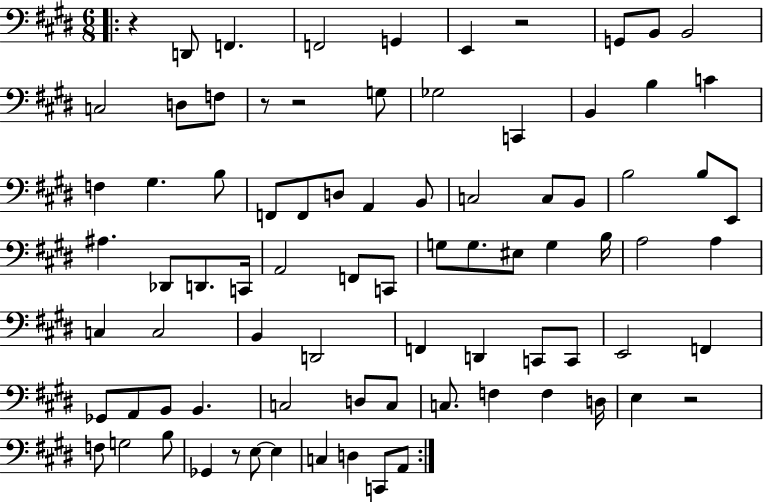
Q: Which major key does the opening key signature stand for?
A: E major